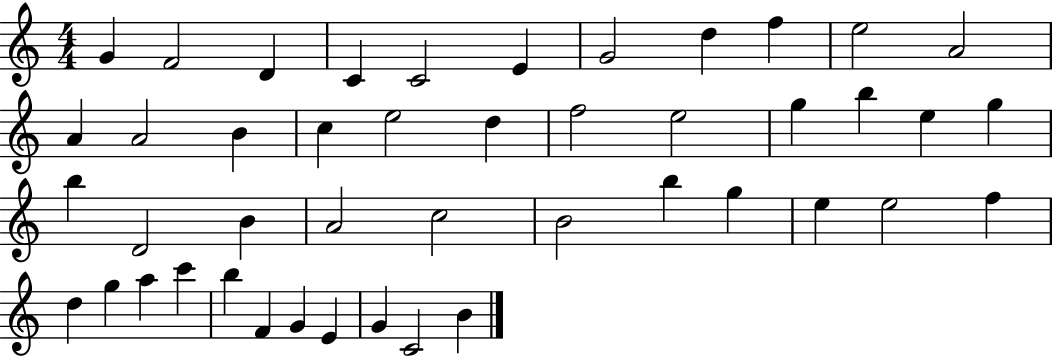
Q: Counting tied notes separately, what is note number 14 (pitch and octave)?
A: B4